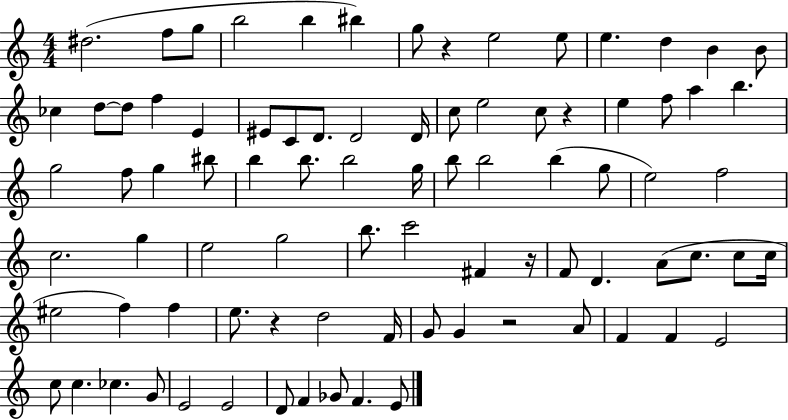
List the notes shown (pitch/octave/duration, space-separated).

D#5/h. F5/e G5/e B5/h B5/q B#5/q G5/e R/q E5/h E5/e E5/q. D5/q B4/q B4/e Cb5/q D5/e D5/e F5/q E4/q E#4/e C4/e D4/e. D4/h D4/s C5/e E5/h C5/e R/q E5/q F5/e A5/q B5/q. G5/h F5/e G5/q B#5/e B5/q B5/e. B5/h G5/s B5/e B5/h B5/q G5/e E5/h F5/h C5/h. G5/q E5/h G5/h B5/e. C6/h F#4/q R/s F4/e D4/q. A4/e C5/e. C5/e C5/s E#5/h F5/q F5/q E5/e. R/q D5/h F4/s G4/e G4/q R/h A4/e F4/q F4/q E4/h C5/e C5/q. Cb5/q. G4/e E4/h E4/h D4/e F4/q Gb4/e F4/q. E4/e